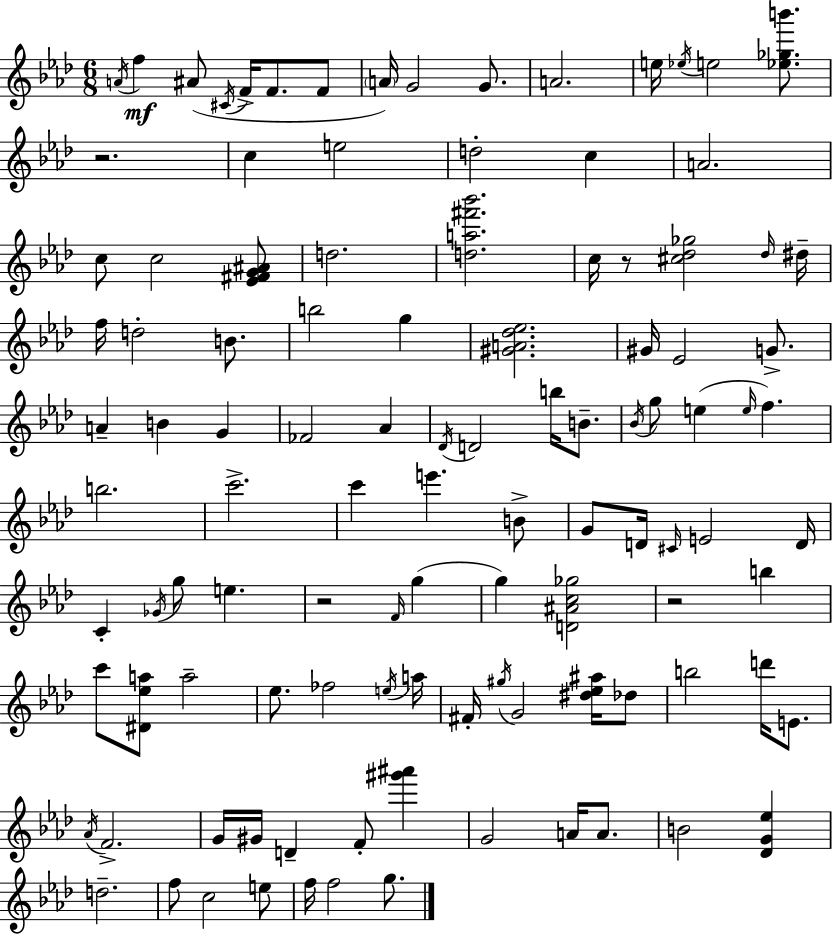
X:1
T:
M:6/8
L:1/8
K:Fm
{/=A/2} !mf!f2 (^A {/^C/2} !accent!F/2 F3/2 F | =A/2) G4 G3/2 | =A6 | =e/2 {/_e/2} =e4 [_e_g=b']3/2 |
z6 | c2 =e4 | .=d4 c2 | =A6 |
c c4 [E^FG^A] | =d6 | [=d=a^f'b']6 | c/2 z [^cd_g]4 {d/2} !tenuto!^d/2 |
f/2 .=d4 =B3/2 | =b4 g2 | [^G=Ade]6 | ^G/2 E4 !accent!=G3/2 |
!tenuto!=A2 =B2 G2 | _F4 A2 | {/D/2} =D4 =b/2 !tenuto!=B3/2 | {/B/2} g (=e2 {=e/2} f3) |
=b6 | !accent!c'6 | c'2 =e'3 !accent!=B | G =D/2 {^C/2} =E4 =D/2 |
.C2 {/_G/2} =g =e3 | z4 {F/2} (g2 | g2) [=D^Ac_g]4 | z4 =b2 |
c' [^De=a] !tenuto!=a4 | e3/2 _f4 {/=e/2} =a/2 | .^F/2 {/^g/2} =G4 [^de^a]/2 _d | =b4 =d'/2 =E3/2 |
{/A/2} !accent!F6 | G/2 ^G/2 !tenuto!=D2 .F [^g'^a']2 | G4 =A/2 =A3/2 | =B4 [DGe]2 |
!tenuto!=d6 | f c4 =e | f/2 f4 g3/2 |]